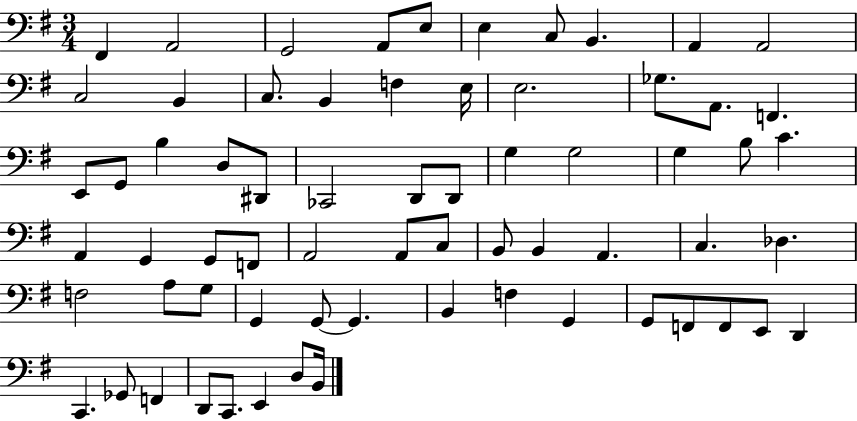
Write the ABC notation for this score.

X:1
T:
M:3/4
L:1/8
K:G clef=bass
F,,2 A,,4 | G,,4 A,, E, | E,2 C, B,,3 | A,,2 A,,4 |
C,4 B,,2 | C,3/2 B,,2 =F,2 E,/2 | E,6 | _G,3/2 A,,3/2 =F,,3 |
E,, G,, B,2 D, ^D,, | _C,,4 D,, D,, | G,2 G,4 | G,2 B, C3 |
A,,2 G,,2 G,, =F,, | A,,4 A,, C, | B,, B,,2 A,,3 | C,3 _D,3 |
=F,4 A, G, | G,,2 G,,- G,,3 | B,,2 =F,2 G,,2 | G,, =F,, =F,, E,, D,,2 |
C,,3 _G,, =F,,2 | D,, C,,3/2 E,,2 D, B,,/2 |]